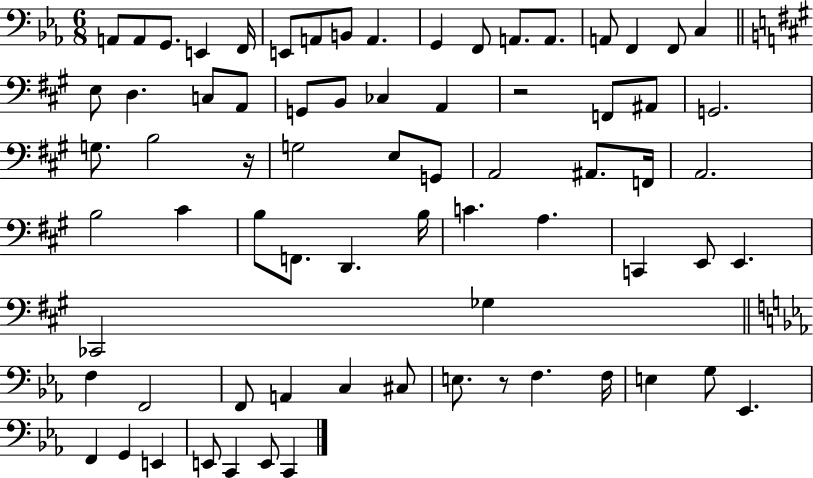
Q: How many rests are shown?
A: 3